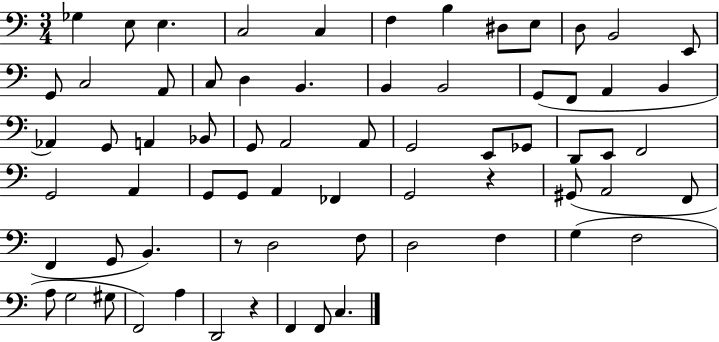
{
  \clef bass
  \numericTimeSignature
  \time 3/4
  \key c \major
  ges4 e8 e4. | c2 c4 | f4 b4 dis8 e8 | d8 b,2 e,8 | \break g,8 c2 a,8 | c8 d4 b,4. | b,4 b,2 | g,8( f,8 a,4 b,4 | \break aes,4) g,8 a,4 bes,8 | g,8 a,2 a,8 | g,2 e,8 ges,8 | d,8 e,8 f,2 | \break g,2 a,4 | g,8 g,8 a,4 fes,4 | g,2 r4 | gis,8( a,2 f,8 | \break f,4 g,8 b,4.) | r8 d2 f8 | d2 f4 | g4( f2 | \break a8 g2 gis8 | f,2) a4 | d,2 r4 | f,4 f,8 c4. | \break \bar "|."
}